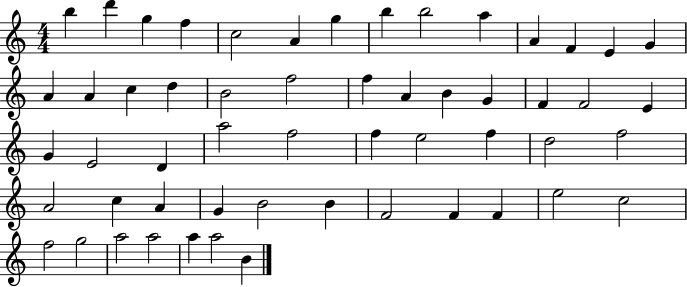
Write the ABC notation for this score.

X:1
T:
M:4/4
L:1/8
K:C
b2 d'2 g2 f2 | c4 A2 g2 | b2 b4 a2 | A2 F2 E2 G2 |
A2 A2 c2 d2 | B4 f4 | f2 A2 B2 G2 | F2 F4 E2 |
G2 E4 D2 | a4 f4 | f2 e4 f2 | d4 f4 |
A4 c2 A2 | G2 B4 B2 | F4 F2 F2 | e4 c4 |
f4 g4 | a4 a4 | a2 a4 B2 |]